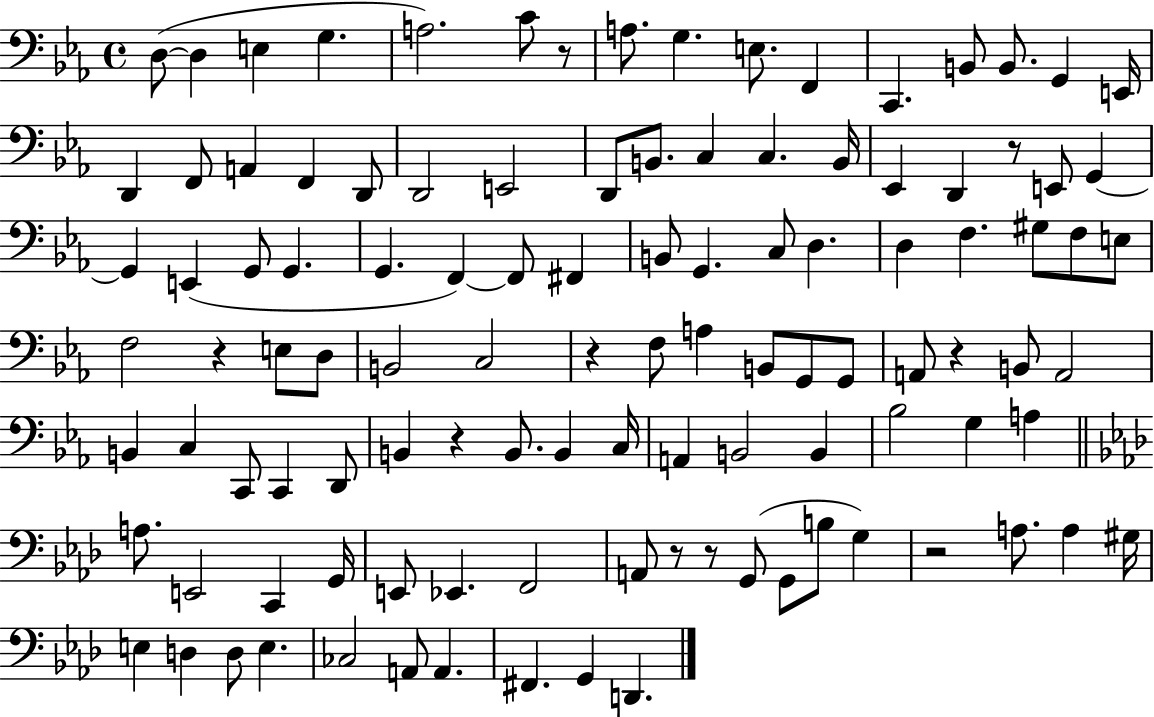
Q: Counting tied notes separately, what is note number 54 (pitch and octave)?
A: F3